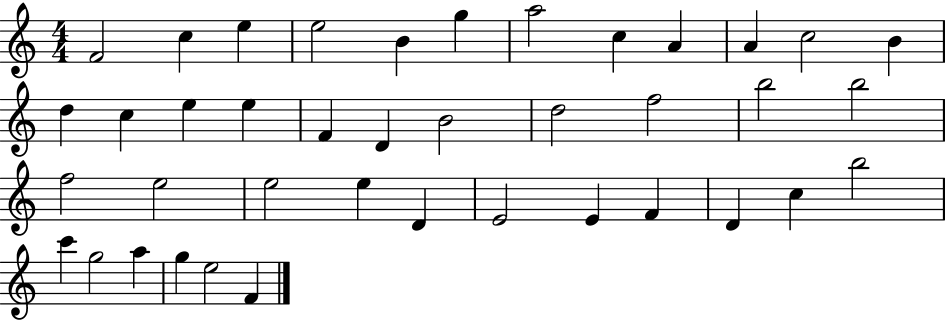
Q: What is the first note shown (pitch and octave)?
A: F4